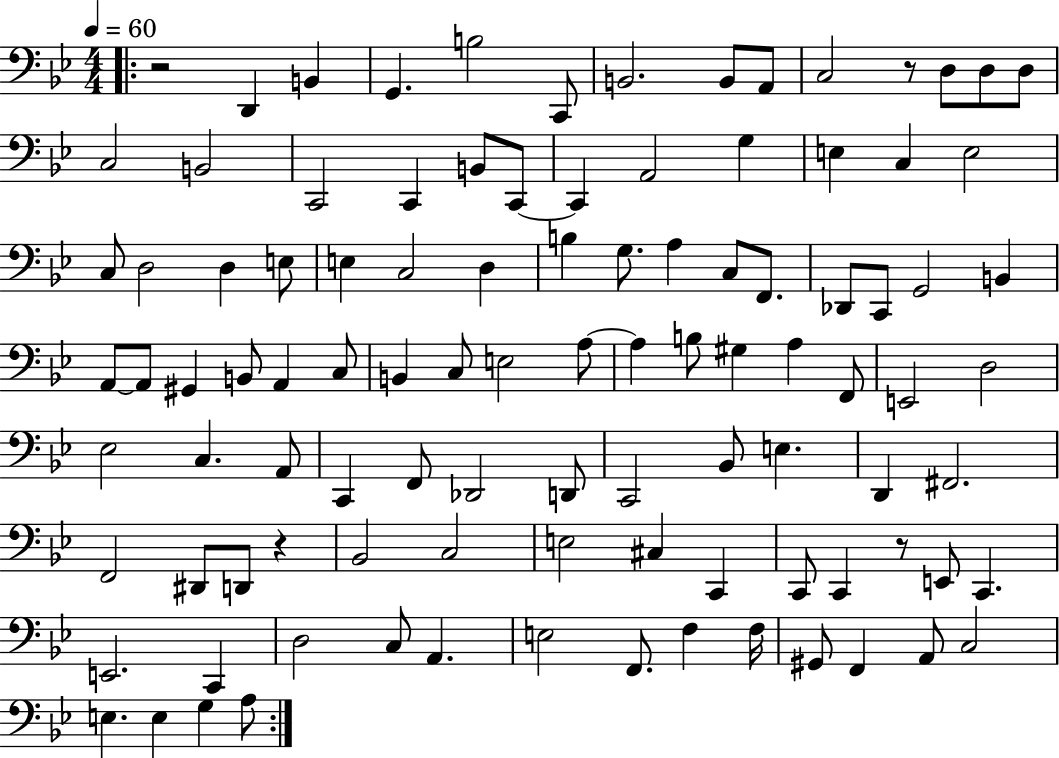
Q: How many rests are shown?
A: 4